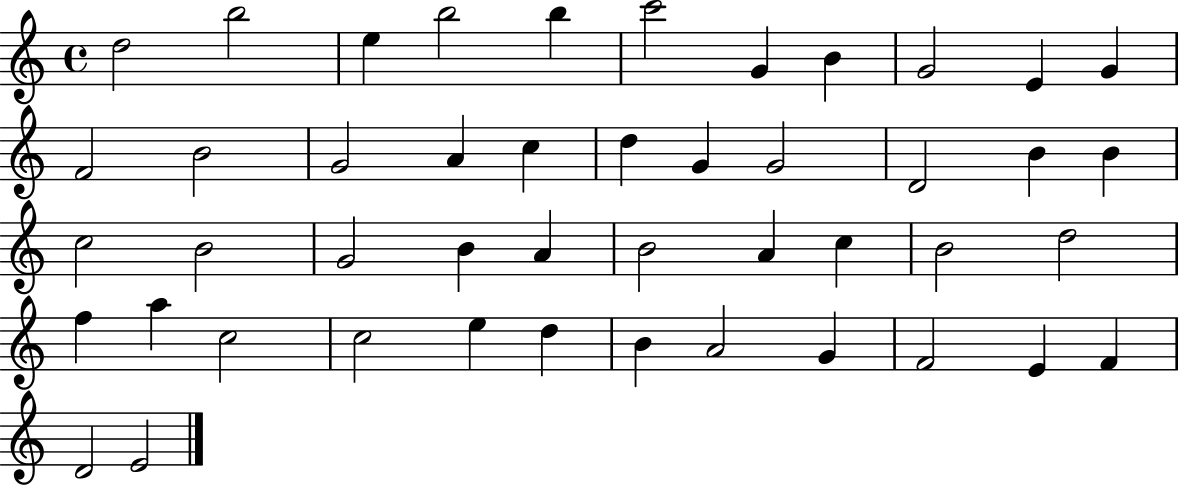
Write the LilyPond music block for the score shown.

{
  \clef treble
  \time 4/4
  \defaultTimeSignature
  \key c \major
  d''2 b''2 | e''4 b''2 b''4 | c'''2 g'4 b'4 | g'2 e'4 g'4 | \break f'2 b'2 | g'2 a'4 c''4 | d''4 g'4 g'2 | d'2 b'4 b'4 | \break c''2 b'2 | g'2 b'4 a'4 | b'2 a'4 c''4 | b'2 d''2 | \break f''4 a''4 c''2 | c''2 e''4 d''4 | b'4 a'2 g'4 | f'2 e'4 f'4 | \break d'2 e'2 | \bar "|."
}